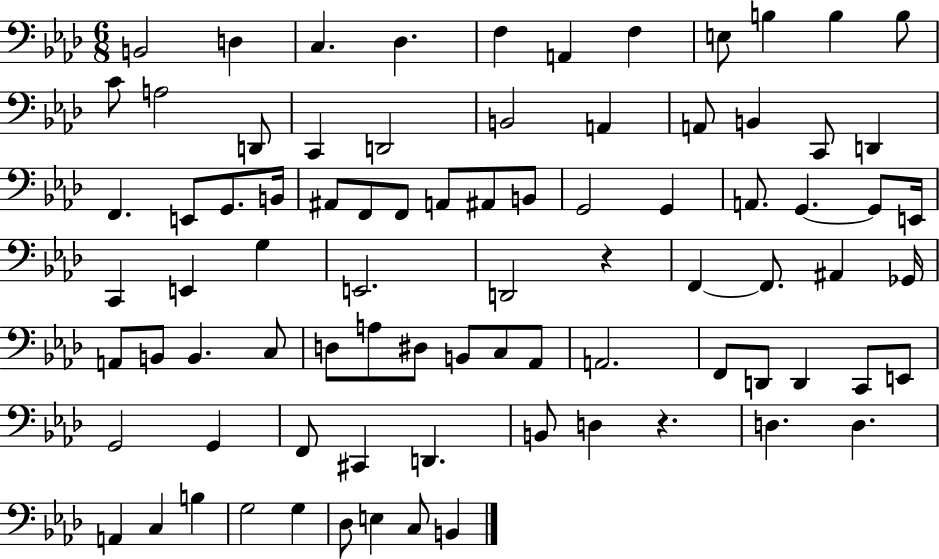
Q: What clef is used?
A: bass